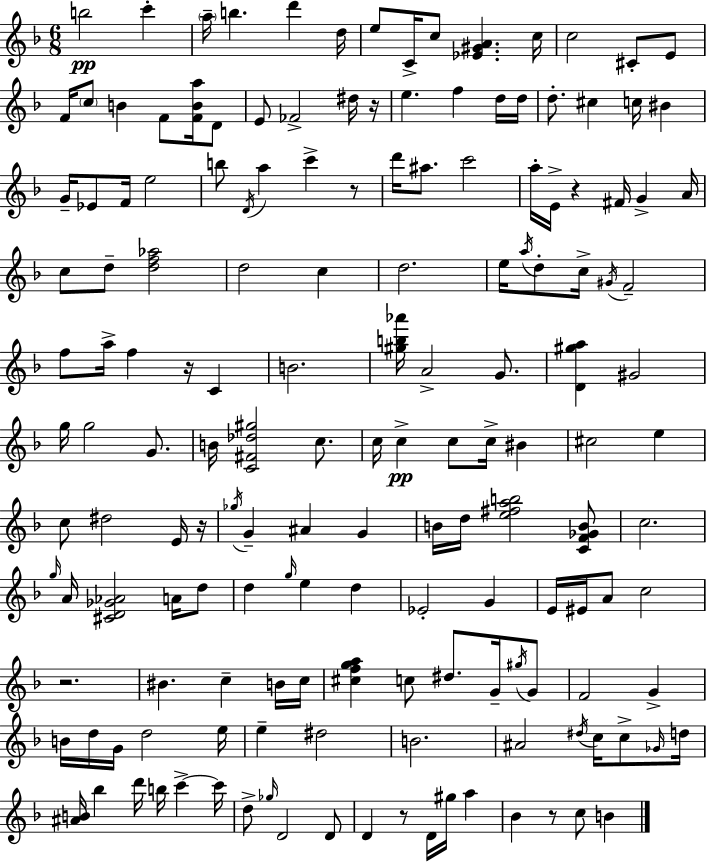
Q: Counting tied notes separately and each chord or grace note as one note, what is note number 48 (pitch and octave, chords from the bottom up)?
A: C5